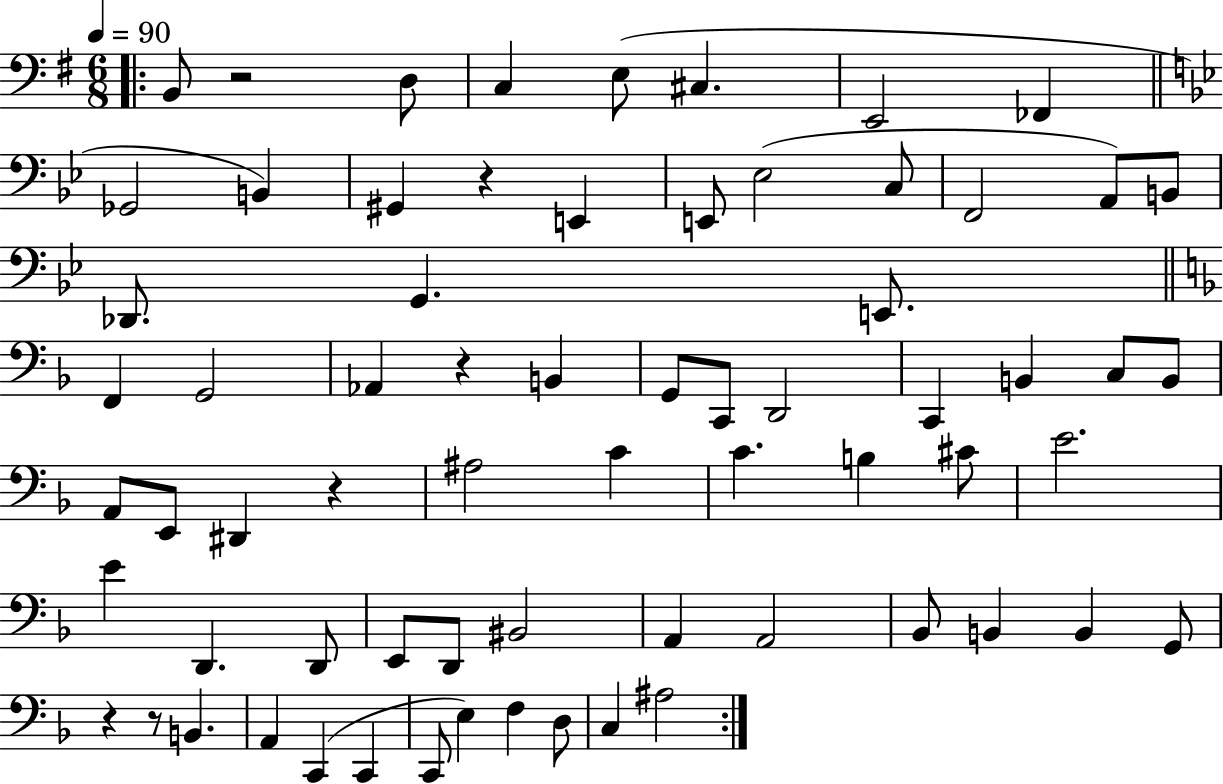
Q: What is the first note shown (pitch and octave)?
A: B2